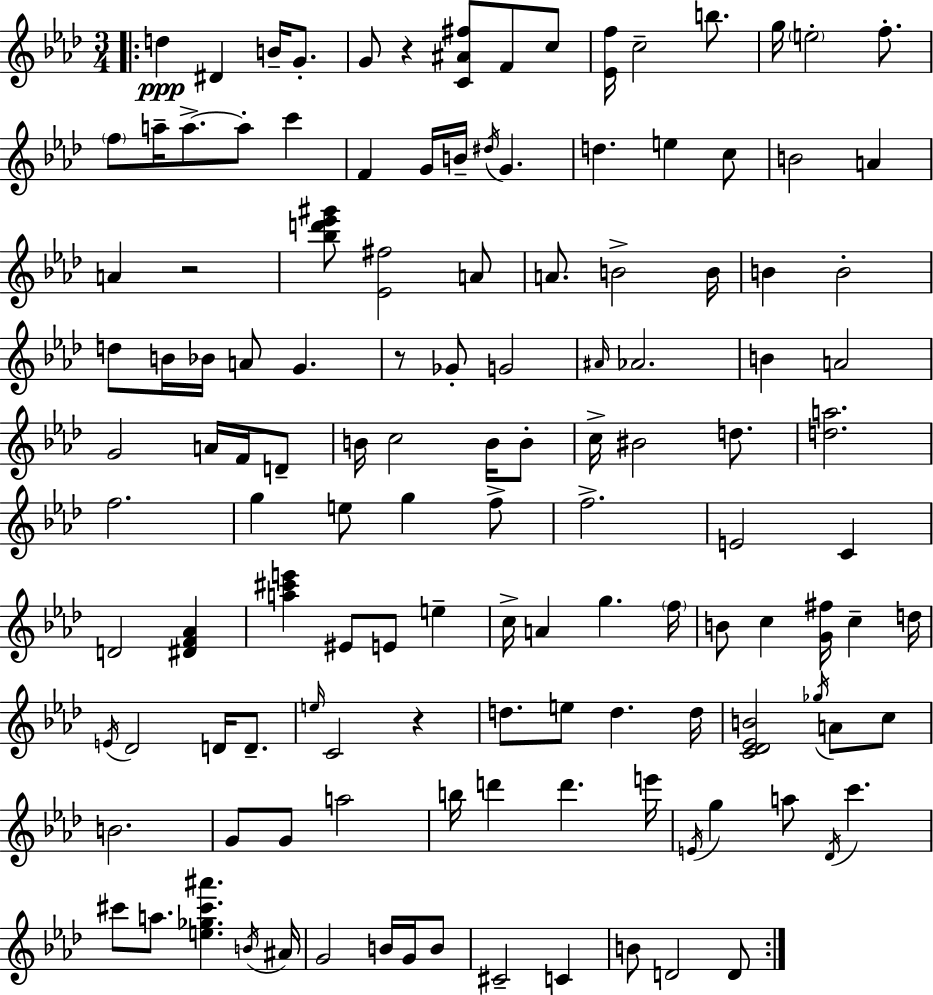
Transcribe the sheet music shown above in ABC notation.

X:1
T:
M:3/4
L:1/8
K:Ab
|: !ppp!=d2 ^D2 !tenuto!=B/2 .G3/2 | G z2 [C^A^f] =F c | [Ef]/2 !tenuto!c4 =b3/2 | g/2 .=e4 .f3/2 |
f !tenuto!=a/2 !accent!=a3/2- .=a c'2 | F2 G/2 !tenuto!=B/2 {/^d/2} G3 | =d3 =e2 c | =B4 =A2 |
=A2 z4 | [b=d'e'^g'] [E^f]4 =A | =A3/2 !accent!=B4 =B/2 | =B2 .=B4 |
=d =B/2 _B/2 =A G3 | z ._G =G4 | {^A/2} _A6 | =B2 =A4 |
G4 =A/2 F/2 !tenuto!=D | =B/2 c4 =B/2 .=B | !accent!c/2 ^B4 =d3/2 | [=d=a]6 |
f6 | g2 =e g2 !accent!f | !accent!f6 | =E4 C2 |
=D4 [^DFA]2 | [=a^c'=e']2 ^E =E !tenuto!=e2 | !accent!c/2 =A2 g3 f/2 | =B c2 [G^f]/2 !tenuto!c2 =d/2 |
{/=E/2} D4 =D/2 !tenuto!=D3/2 | {=e/2} C4 z2 | =d3/2 =e =d3 =d/2 | [CDE=B]4 {/_g/2} =A c |
=B6 | G G =a4 | =b/2 =d'2 =d'3 =e'/2 | {/=E/2} g2 =a {/D/2} c'3 |
^c' =a3/2 [=e_g^c'^a']3 {/=B/2} ^A/2 | G4 =B/2 G/2 =B | !tenuto!^C4 =C2 | =B =D4 =D :|